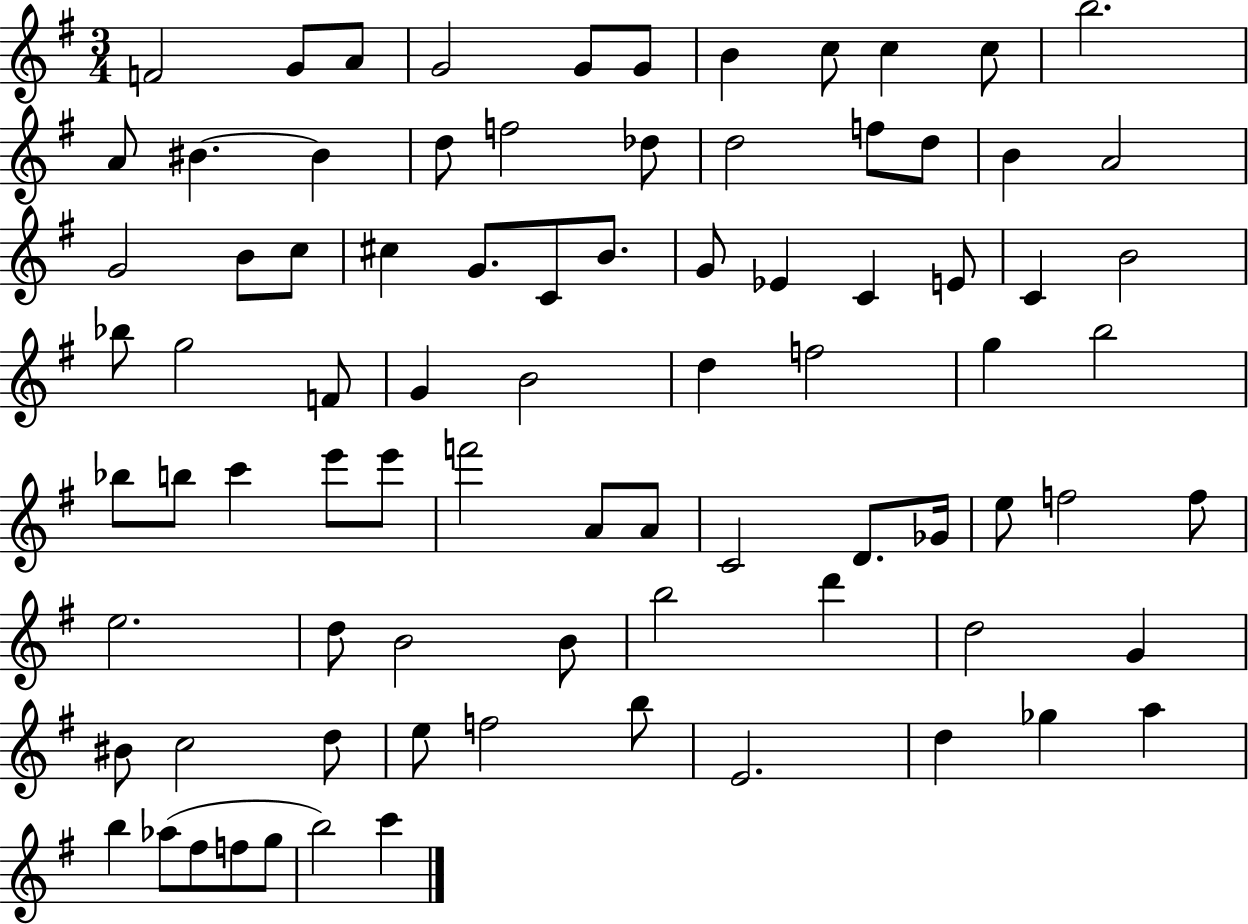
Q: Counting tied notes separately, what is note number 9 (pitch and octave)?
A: C5